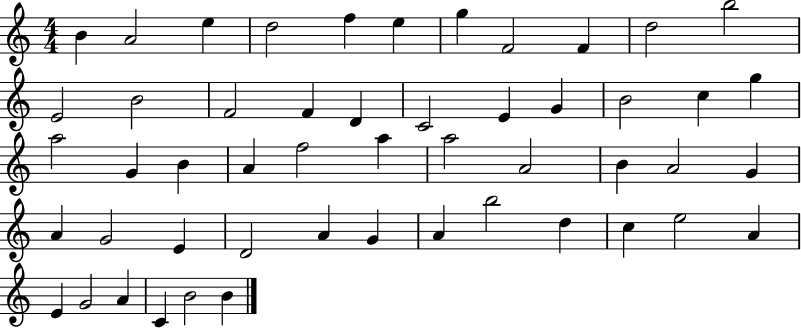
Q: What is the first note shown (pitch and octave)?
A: B4